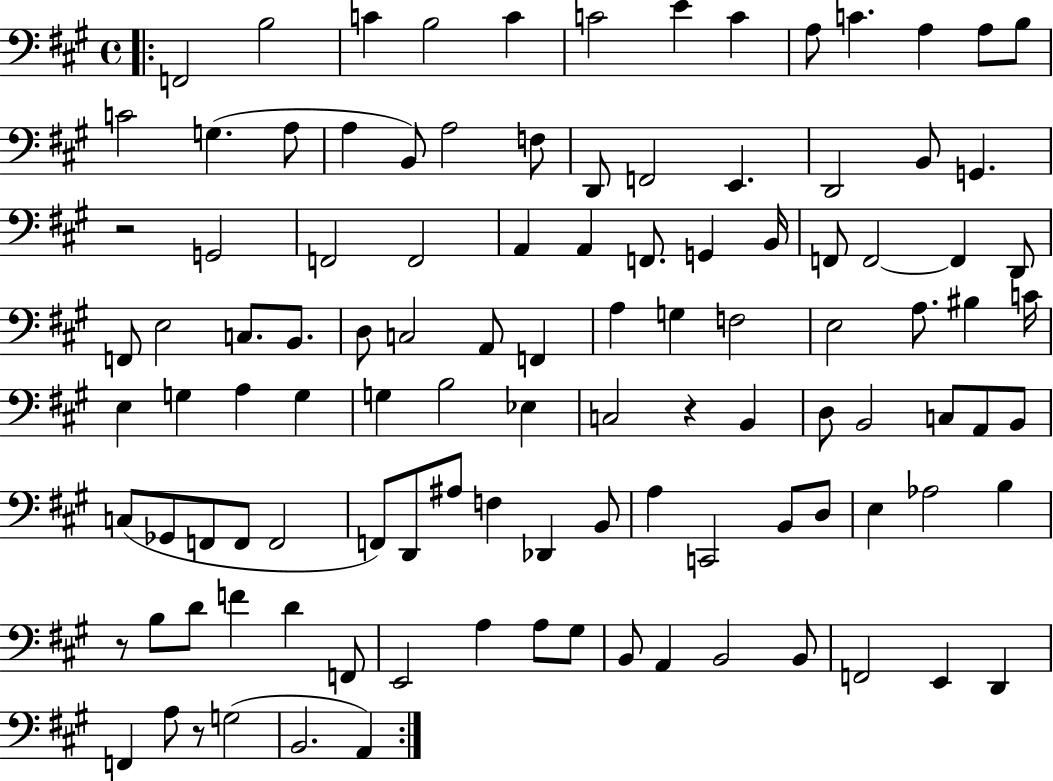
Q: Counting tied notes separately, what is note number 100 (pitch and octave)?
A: E2